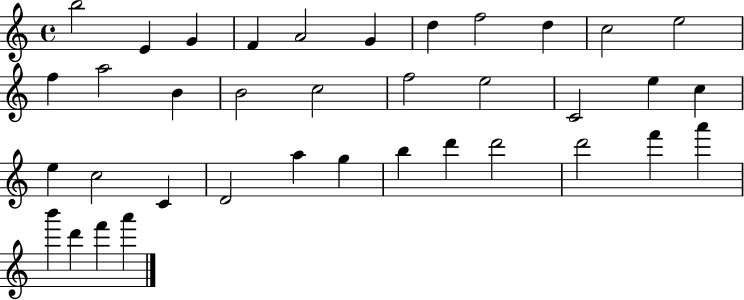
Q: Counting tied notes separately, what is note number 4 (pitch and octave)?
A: F4